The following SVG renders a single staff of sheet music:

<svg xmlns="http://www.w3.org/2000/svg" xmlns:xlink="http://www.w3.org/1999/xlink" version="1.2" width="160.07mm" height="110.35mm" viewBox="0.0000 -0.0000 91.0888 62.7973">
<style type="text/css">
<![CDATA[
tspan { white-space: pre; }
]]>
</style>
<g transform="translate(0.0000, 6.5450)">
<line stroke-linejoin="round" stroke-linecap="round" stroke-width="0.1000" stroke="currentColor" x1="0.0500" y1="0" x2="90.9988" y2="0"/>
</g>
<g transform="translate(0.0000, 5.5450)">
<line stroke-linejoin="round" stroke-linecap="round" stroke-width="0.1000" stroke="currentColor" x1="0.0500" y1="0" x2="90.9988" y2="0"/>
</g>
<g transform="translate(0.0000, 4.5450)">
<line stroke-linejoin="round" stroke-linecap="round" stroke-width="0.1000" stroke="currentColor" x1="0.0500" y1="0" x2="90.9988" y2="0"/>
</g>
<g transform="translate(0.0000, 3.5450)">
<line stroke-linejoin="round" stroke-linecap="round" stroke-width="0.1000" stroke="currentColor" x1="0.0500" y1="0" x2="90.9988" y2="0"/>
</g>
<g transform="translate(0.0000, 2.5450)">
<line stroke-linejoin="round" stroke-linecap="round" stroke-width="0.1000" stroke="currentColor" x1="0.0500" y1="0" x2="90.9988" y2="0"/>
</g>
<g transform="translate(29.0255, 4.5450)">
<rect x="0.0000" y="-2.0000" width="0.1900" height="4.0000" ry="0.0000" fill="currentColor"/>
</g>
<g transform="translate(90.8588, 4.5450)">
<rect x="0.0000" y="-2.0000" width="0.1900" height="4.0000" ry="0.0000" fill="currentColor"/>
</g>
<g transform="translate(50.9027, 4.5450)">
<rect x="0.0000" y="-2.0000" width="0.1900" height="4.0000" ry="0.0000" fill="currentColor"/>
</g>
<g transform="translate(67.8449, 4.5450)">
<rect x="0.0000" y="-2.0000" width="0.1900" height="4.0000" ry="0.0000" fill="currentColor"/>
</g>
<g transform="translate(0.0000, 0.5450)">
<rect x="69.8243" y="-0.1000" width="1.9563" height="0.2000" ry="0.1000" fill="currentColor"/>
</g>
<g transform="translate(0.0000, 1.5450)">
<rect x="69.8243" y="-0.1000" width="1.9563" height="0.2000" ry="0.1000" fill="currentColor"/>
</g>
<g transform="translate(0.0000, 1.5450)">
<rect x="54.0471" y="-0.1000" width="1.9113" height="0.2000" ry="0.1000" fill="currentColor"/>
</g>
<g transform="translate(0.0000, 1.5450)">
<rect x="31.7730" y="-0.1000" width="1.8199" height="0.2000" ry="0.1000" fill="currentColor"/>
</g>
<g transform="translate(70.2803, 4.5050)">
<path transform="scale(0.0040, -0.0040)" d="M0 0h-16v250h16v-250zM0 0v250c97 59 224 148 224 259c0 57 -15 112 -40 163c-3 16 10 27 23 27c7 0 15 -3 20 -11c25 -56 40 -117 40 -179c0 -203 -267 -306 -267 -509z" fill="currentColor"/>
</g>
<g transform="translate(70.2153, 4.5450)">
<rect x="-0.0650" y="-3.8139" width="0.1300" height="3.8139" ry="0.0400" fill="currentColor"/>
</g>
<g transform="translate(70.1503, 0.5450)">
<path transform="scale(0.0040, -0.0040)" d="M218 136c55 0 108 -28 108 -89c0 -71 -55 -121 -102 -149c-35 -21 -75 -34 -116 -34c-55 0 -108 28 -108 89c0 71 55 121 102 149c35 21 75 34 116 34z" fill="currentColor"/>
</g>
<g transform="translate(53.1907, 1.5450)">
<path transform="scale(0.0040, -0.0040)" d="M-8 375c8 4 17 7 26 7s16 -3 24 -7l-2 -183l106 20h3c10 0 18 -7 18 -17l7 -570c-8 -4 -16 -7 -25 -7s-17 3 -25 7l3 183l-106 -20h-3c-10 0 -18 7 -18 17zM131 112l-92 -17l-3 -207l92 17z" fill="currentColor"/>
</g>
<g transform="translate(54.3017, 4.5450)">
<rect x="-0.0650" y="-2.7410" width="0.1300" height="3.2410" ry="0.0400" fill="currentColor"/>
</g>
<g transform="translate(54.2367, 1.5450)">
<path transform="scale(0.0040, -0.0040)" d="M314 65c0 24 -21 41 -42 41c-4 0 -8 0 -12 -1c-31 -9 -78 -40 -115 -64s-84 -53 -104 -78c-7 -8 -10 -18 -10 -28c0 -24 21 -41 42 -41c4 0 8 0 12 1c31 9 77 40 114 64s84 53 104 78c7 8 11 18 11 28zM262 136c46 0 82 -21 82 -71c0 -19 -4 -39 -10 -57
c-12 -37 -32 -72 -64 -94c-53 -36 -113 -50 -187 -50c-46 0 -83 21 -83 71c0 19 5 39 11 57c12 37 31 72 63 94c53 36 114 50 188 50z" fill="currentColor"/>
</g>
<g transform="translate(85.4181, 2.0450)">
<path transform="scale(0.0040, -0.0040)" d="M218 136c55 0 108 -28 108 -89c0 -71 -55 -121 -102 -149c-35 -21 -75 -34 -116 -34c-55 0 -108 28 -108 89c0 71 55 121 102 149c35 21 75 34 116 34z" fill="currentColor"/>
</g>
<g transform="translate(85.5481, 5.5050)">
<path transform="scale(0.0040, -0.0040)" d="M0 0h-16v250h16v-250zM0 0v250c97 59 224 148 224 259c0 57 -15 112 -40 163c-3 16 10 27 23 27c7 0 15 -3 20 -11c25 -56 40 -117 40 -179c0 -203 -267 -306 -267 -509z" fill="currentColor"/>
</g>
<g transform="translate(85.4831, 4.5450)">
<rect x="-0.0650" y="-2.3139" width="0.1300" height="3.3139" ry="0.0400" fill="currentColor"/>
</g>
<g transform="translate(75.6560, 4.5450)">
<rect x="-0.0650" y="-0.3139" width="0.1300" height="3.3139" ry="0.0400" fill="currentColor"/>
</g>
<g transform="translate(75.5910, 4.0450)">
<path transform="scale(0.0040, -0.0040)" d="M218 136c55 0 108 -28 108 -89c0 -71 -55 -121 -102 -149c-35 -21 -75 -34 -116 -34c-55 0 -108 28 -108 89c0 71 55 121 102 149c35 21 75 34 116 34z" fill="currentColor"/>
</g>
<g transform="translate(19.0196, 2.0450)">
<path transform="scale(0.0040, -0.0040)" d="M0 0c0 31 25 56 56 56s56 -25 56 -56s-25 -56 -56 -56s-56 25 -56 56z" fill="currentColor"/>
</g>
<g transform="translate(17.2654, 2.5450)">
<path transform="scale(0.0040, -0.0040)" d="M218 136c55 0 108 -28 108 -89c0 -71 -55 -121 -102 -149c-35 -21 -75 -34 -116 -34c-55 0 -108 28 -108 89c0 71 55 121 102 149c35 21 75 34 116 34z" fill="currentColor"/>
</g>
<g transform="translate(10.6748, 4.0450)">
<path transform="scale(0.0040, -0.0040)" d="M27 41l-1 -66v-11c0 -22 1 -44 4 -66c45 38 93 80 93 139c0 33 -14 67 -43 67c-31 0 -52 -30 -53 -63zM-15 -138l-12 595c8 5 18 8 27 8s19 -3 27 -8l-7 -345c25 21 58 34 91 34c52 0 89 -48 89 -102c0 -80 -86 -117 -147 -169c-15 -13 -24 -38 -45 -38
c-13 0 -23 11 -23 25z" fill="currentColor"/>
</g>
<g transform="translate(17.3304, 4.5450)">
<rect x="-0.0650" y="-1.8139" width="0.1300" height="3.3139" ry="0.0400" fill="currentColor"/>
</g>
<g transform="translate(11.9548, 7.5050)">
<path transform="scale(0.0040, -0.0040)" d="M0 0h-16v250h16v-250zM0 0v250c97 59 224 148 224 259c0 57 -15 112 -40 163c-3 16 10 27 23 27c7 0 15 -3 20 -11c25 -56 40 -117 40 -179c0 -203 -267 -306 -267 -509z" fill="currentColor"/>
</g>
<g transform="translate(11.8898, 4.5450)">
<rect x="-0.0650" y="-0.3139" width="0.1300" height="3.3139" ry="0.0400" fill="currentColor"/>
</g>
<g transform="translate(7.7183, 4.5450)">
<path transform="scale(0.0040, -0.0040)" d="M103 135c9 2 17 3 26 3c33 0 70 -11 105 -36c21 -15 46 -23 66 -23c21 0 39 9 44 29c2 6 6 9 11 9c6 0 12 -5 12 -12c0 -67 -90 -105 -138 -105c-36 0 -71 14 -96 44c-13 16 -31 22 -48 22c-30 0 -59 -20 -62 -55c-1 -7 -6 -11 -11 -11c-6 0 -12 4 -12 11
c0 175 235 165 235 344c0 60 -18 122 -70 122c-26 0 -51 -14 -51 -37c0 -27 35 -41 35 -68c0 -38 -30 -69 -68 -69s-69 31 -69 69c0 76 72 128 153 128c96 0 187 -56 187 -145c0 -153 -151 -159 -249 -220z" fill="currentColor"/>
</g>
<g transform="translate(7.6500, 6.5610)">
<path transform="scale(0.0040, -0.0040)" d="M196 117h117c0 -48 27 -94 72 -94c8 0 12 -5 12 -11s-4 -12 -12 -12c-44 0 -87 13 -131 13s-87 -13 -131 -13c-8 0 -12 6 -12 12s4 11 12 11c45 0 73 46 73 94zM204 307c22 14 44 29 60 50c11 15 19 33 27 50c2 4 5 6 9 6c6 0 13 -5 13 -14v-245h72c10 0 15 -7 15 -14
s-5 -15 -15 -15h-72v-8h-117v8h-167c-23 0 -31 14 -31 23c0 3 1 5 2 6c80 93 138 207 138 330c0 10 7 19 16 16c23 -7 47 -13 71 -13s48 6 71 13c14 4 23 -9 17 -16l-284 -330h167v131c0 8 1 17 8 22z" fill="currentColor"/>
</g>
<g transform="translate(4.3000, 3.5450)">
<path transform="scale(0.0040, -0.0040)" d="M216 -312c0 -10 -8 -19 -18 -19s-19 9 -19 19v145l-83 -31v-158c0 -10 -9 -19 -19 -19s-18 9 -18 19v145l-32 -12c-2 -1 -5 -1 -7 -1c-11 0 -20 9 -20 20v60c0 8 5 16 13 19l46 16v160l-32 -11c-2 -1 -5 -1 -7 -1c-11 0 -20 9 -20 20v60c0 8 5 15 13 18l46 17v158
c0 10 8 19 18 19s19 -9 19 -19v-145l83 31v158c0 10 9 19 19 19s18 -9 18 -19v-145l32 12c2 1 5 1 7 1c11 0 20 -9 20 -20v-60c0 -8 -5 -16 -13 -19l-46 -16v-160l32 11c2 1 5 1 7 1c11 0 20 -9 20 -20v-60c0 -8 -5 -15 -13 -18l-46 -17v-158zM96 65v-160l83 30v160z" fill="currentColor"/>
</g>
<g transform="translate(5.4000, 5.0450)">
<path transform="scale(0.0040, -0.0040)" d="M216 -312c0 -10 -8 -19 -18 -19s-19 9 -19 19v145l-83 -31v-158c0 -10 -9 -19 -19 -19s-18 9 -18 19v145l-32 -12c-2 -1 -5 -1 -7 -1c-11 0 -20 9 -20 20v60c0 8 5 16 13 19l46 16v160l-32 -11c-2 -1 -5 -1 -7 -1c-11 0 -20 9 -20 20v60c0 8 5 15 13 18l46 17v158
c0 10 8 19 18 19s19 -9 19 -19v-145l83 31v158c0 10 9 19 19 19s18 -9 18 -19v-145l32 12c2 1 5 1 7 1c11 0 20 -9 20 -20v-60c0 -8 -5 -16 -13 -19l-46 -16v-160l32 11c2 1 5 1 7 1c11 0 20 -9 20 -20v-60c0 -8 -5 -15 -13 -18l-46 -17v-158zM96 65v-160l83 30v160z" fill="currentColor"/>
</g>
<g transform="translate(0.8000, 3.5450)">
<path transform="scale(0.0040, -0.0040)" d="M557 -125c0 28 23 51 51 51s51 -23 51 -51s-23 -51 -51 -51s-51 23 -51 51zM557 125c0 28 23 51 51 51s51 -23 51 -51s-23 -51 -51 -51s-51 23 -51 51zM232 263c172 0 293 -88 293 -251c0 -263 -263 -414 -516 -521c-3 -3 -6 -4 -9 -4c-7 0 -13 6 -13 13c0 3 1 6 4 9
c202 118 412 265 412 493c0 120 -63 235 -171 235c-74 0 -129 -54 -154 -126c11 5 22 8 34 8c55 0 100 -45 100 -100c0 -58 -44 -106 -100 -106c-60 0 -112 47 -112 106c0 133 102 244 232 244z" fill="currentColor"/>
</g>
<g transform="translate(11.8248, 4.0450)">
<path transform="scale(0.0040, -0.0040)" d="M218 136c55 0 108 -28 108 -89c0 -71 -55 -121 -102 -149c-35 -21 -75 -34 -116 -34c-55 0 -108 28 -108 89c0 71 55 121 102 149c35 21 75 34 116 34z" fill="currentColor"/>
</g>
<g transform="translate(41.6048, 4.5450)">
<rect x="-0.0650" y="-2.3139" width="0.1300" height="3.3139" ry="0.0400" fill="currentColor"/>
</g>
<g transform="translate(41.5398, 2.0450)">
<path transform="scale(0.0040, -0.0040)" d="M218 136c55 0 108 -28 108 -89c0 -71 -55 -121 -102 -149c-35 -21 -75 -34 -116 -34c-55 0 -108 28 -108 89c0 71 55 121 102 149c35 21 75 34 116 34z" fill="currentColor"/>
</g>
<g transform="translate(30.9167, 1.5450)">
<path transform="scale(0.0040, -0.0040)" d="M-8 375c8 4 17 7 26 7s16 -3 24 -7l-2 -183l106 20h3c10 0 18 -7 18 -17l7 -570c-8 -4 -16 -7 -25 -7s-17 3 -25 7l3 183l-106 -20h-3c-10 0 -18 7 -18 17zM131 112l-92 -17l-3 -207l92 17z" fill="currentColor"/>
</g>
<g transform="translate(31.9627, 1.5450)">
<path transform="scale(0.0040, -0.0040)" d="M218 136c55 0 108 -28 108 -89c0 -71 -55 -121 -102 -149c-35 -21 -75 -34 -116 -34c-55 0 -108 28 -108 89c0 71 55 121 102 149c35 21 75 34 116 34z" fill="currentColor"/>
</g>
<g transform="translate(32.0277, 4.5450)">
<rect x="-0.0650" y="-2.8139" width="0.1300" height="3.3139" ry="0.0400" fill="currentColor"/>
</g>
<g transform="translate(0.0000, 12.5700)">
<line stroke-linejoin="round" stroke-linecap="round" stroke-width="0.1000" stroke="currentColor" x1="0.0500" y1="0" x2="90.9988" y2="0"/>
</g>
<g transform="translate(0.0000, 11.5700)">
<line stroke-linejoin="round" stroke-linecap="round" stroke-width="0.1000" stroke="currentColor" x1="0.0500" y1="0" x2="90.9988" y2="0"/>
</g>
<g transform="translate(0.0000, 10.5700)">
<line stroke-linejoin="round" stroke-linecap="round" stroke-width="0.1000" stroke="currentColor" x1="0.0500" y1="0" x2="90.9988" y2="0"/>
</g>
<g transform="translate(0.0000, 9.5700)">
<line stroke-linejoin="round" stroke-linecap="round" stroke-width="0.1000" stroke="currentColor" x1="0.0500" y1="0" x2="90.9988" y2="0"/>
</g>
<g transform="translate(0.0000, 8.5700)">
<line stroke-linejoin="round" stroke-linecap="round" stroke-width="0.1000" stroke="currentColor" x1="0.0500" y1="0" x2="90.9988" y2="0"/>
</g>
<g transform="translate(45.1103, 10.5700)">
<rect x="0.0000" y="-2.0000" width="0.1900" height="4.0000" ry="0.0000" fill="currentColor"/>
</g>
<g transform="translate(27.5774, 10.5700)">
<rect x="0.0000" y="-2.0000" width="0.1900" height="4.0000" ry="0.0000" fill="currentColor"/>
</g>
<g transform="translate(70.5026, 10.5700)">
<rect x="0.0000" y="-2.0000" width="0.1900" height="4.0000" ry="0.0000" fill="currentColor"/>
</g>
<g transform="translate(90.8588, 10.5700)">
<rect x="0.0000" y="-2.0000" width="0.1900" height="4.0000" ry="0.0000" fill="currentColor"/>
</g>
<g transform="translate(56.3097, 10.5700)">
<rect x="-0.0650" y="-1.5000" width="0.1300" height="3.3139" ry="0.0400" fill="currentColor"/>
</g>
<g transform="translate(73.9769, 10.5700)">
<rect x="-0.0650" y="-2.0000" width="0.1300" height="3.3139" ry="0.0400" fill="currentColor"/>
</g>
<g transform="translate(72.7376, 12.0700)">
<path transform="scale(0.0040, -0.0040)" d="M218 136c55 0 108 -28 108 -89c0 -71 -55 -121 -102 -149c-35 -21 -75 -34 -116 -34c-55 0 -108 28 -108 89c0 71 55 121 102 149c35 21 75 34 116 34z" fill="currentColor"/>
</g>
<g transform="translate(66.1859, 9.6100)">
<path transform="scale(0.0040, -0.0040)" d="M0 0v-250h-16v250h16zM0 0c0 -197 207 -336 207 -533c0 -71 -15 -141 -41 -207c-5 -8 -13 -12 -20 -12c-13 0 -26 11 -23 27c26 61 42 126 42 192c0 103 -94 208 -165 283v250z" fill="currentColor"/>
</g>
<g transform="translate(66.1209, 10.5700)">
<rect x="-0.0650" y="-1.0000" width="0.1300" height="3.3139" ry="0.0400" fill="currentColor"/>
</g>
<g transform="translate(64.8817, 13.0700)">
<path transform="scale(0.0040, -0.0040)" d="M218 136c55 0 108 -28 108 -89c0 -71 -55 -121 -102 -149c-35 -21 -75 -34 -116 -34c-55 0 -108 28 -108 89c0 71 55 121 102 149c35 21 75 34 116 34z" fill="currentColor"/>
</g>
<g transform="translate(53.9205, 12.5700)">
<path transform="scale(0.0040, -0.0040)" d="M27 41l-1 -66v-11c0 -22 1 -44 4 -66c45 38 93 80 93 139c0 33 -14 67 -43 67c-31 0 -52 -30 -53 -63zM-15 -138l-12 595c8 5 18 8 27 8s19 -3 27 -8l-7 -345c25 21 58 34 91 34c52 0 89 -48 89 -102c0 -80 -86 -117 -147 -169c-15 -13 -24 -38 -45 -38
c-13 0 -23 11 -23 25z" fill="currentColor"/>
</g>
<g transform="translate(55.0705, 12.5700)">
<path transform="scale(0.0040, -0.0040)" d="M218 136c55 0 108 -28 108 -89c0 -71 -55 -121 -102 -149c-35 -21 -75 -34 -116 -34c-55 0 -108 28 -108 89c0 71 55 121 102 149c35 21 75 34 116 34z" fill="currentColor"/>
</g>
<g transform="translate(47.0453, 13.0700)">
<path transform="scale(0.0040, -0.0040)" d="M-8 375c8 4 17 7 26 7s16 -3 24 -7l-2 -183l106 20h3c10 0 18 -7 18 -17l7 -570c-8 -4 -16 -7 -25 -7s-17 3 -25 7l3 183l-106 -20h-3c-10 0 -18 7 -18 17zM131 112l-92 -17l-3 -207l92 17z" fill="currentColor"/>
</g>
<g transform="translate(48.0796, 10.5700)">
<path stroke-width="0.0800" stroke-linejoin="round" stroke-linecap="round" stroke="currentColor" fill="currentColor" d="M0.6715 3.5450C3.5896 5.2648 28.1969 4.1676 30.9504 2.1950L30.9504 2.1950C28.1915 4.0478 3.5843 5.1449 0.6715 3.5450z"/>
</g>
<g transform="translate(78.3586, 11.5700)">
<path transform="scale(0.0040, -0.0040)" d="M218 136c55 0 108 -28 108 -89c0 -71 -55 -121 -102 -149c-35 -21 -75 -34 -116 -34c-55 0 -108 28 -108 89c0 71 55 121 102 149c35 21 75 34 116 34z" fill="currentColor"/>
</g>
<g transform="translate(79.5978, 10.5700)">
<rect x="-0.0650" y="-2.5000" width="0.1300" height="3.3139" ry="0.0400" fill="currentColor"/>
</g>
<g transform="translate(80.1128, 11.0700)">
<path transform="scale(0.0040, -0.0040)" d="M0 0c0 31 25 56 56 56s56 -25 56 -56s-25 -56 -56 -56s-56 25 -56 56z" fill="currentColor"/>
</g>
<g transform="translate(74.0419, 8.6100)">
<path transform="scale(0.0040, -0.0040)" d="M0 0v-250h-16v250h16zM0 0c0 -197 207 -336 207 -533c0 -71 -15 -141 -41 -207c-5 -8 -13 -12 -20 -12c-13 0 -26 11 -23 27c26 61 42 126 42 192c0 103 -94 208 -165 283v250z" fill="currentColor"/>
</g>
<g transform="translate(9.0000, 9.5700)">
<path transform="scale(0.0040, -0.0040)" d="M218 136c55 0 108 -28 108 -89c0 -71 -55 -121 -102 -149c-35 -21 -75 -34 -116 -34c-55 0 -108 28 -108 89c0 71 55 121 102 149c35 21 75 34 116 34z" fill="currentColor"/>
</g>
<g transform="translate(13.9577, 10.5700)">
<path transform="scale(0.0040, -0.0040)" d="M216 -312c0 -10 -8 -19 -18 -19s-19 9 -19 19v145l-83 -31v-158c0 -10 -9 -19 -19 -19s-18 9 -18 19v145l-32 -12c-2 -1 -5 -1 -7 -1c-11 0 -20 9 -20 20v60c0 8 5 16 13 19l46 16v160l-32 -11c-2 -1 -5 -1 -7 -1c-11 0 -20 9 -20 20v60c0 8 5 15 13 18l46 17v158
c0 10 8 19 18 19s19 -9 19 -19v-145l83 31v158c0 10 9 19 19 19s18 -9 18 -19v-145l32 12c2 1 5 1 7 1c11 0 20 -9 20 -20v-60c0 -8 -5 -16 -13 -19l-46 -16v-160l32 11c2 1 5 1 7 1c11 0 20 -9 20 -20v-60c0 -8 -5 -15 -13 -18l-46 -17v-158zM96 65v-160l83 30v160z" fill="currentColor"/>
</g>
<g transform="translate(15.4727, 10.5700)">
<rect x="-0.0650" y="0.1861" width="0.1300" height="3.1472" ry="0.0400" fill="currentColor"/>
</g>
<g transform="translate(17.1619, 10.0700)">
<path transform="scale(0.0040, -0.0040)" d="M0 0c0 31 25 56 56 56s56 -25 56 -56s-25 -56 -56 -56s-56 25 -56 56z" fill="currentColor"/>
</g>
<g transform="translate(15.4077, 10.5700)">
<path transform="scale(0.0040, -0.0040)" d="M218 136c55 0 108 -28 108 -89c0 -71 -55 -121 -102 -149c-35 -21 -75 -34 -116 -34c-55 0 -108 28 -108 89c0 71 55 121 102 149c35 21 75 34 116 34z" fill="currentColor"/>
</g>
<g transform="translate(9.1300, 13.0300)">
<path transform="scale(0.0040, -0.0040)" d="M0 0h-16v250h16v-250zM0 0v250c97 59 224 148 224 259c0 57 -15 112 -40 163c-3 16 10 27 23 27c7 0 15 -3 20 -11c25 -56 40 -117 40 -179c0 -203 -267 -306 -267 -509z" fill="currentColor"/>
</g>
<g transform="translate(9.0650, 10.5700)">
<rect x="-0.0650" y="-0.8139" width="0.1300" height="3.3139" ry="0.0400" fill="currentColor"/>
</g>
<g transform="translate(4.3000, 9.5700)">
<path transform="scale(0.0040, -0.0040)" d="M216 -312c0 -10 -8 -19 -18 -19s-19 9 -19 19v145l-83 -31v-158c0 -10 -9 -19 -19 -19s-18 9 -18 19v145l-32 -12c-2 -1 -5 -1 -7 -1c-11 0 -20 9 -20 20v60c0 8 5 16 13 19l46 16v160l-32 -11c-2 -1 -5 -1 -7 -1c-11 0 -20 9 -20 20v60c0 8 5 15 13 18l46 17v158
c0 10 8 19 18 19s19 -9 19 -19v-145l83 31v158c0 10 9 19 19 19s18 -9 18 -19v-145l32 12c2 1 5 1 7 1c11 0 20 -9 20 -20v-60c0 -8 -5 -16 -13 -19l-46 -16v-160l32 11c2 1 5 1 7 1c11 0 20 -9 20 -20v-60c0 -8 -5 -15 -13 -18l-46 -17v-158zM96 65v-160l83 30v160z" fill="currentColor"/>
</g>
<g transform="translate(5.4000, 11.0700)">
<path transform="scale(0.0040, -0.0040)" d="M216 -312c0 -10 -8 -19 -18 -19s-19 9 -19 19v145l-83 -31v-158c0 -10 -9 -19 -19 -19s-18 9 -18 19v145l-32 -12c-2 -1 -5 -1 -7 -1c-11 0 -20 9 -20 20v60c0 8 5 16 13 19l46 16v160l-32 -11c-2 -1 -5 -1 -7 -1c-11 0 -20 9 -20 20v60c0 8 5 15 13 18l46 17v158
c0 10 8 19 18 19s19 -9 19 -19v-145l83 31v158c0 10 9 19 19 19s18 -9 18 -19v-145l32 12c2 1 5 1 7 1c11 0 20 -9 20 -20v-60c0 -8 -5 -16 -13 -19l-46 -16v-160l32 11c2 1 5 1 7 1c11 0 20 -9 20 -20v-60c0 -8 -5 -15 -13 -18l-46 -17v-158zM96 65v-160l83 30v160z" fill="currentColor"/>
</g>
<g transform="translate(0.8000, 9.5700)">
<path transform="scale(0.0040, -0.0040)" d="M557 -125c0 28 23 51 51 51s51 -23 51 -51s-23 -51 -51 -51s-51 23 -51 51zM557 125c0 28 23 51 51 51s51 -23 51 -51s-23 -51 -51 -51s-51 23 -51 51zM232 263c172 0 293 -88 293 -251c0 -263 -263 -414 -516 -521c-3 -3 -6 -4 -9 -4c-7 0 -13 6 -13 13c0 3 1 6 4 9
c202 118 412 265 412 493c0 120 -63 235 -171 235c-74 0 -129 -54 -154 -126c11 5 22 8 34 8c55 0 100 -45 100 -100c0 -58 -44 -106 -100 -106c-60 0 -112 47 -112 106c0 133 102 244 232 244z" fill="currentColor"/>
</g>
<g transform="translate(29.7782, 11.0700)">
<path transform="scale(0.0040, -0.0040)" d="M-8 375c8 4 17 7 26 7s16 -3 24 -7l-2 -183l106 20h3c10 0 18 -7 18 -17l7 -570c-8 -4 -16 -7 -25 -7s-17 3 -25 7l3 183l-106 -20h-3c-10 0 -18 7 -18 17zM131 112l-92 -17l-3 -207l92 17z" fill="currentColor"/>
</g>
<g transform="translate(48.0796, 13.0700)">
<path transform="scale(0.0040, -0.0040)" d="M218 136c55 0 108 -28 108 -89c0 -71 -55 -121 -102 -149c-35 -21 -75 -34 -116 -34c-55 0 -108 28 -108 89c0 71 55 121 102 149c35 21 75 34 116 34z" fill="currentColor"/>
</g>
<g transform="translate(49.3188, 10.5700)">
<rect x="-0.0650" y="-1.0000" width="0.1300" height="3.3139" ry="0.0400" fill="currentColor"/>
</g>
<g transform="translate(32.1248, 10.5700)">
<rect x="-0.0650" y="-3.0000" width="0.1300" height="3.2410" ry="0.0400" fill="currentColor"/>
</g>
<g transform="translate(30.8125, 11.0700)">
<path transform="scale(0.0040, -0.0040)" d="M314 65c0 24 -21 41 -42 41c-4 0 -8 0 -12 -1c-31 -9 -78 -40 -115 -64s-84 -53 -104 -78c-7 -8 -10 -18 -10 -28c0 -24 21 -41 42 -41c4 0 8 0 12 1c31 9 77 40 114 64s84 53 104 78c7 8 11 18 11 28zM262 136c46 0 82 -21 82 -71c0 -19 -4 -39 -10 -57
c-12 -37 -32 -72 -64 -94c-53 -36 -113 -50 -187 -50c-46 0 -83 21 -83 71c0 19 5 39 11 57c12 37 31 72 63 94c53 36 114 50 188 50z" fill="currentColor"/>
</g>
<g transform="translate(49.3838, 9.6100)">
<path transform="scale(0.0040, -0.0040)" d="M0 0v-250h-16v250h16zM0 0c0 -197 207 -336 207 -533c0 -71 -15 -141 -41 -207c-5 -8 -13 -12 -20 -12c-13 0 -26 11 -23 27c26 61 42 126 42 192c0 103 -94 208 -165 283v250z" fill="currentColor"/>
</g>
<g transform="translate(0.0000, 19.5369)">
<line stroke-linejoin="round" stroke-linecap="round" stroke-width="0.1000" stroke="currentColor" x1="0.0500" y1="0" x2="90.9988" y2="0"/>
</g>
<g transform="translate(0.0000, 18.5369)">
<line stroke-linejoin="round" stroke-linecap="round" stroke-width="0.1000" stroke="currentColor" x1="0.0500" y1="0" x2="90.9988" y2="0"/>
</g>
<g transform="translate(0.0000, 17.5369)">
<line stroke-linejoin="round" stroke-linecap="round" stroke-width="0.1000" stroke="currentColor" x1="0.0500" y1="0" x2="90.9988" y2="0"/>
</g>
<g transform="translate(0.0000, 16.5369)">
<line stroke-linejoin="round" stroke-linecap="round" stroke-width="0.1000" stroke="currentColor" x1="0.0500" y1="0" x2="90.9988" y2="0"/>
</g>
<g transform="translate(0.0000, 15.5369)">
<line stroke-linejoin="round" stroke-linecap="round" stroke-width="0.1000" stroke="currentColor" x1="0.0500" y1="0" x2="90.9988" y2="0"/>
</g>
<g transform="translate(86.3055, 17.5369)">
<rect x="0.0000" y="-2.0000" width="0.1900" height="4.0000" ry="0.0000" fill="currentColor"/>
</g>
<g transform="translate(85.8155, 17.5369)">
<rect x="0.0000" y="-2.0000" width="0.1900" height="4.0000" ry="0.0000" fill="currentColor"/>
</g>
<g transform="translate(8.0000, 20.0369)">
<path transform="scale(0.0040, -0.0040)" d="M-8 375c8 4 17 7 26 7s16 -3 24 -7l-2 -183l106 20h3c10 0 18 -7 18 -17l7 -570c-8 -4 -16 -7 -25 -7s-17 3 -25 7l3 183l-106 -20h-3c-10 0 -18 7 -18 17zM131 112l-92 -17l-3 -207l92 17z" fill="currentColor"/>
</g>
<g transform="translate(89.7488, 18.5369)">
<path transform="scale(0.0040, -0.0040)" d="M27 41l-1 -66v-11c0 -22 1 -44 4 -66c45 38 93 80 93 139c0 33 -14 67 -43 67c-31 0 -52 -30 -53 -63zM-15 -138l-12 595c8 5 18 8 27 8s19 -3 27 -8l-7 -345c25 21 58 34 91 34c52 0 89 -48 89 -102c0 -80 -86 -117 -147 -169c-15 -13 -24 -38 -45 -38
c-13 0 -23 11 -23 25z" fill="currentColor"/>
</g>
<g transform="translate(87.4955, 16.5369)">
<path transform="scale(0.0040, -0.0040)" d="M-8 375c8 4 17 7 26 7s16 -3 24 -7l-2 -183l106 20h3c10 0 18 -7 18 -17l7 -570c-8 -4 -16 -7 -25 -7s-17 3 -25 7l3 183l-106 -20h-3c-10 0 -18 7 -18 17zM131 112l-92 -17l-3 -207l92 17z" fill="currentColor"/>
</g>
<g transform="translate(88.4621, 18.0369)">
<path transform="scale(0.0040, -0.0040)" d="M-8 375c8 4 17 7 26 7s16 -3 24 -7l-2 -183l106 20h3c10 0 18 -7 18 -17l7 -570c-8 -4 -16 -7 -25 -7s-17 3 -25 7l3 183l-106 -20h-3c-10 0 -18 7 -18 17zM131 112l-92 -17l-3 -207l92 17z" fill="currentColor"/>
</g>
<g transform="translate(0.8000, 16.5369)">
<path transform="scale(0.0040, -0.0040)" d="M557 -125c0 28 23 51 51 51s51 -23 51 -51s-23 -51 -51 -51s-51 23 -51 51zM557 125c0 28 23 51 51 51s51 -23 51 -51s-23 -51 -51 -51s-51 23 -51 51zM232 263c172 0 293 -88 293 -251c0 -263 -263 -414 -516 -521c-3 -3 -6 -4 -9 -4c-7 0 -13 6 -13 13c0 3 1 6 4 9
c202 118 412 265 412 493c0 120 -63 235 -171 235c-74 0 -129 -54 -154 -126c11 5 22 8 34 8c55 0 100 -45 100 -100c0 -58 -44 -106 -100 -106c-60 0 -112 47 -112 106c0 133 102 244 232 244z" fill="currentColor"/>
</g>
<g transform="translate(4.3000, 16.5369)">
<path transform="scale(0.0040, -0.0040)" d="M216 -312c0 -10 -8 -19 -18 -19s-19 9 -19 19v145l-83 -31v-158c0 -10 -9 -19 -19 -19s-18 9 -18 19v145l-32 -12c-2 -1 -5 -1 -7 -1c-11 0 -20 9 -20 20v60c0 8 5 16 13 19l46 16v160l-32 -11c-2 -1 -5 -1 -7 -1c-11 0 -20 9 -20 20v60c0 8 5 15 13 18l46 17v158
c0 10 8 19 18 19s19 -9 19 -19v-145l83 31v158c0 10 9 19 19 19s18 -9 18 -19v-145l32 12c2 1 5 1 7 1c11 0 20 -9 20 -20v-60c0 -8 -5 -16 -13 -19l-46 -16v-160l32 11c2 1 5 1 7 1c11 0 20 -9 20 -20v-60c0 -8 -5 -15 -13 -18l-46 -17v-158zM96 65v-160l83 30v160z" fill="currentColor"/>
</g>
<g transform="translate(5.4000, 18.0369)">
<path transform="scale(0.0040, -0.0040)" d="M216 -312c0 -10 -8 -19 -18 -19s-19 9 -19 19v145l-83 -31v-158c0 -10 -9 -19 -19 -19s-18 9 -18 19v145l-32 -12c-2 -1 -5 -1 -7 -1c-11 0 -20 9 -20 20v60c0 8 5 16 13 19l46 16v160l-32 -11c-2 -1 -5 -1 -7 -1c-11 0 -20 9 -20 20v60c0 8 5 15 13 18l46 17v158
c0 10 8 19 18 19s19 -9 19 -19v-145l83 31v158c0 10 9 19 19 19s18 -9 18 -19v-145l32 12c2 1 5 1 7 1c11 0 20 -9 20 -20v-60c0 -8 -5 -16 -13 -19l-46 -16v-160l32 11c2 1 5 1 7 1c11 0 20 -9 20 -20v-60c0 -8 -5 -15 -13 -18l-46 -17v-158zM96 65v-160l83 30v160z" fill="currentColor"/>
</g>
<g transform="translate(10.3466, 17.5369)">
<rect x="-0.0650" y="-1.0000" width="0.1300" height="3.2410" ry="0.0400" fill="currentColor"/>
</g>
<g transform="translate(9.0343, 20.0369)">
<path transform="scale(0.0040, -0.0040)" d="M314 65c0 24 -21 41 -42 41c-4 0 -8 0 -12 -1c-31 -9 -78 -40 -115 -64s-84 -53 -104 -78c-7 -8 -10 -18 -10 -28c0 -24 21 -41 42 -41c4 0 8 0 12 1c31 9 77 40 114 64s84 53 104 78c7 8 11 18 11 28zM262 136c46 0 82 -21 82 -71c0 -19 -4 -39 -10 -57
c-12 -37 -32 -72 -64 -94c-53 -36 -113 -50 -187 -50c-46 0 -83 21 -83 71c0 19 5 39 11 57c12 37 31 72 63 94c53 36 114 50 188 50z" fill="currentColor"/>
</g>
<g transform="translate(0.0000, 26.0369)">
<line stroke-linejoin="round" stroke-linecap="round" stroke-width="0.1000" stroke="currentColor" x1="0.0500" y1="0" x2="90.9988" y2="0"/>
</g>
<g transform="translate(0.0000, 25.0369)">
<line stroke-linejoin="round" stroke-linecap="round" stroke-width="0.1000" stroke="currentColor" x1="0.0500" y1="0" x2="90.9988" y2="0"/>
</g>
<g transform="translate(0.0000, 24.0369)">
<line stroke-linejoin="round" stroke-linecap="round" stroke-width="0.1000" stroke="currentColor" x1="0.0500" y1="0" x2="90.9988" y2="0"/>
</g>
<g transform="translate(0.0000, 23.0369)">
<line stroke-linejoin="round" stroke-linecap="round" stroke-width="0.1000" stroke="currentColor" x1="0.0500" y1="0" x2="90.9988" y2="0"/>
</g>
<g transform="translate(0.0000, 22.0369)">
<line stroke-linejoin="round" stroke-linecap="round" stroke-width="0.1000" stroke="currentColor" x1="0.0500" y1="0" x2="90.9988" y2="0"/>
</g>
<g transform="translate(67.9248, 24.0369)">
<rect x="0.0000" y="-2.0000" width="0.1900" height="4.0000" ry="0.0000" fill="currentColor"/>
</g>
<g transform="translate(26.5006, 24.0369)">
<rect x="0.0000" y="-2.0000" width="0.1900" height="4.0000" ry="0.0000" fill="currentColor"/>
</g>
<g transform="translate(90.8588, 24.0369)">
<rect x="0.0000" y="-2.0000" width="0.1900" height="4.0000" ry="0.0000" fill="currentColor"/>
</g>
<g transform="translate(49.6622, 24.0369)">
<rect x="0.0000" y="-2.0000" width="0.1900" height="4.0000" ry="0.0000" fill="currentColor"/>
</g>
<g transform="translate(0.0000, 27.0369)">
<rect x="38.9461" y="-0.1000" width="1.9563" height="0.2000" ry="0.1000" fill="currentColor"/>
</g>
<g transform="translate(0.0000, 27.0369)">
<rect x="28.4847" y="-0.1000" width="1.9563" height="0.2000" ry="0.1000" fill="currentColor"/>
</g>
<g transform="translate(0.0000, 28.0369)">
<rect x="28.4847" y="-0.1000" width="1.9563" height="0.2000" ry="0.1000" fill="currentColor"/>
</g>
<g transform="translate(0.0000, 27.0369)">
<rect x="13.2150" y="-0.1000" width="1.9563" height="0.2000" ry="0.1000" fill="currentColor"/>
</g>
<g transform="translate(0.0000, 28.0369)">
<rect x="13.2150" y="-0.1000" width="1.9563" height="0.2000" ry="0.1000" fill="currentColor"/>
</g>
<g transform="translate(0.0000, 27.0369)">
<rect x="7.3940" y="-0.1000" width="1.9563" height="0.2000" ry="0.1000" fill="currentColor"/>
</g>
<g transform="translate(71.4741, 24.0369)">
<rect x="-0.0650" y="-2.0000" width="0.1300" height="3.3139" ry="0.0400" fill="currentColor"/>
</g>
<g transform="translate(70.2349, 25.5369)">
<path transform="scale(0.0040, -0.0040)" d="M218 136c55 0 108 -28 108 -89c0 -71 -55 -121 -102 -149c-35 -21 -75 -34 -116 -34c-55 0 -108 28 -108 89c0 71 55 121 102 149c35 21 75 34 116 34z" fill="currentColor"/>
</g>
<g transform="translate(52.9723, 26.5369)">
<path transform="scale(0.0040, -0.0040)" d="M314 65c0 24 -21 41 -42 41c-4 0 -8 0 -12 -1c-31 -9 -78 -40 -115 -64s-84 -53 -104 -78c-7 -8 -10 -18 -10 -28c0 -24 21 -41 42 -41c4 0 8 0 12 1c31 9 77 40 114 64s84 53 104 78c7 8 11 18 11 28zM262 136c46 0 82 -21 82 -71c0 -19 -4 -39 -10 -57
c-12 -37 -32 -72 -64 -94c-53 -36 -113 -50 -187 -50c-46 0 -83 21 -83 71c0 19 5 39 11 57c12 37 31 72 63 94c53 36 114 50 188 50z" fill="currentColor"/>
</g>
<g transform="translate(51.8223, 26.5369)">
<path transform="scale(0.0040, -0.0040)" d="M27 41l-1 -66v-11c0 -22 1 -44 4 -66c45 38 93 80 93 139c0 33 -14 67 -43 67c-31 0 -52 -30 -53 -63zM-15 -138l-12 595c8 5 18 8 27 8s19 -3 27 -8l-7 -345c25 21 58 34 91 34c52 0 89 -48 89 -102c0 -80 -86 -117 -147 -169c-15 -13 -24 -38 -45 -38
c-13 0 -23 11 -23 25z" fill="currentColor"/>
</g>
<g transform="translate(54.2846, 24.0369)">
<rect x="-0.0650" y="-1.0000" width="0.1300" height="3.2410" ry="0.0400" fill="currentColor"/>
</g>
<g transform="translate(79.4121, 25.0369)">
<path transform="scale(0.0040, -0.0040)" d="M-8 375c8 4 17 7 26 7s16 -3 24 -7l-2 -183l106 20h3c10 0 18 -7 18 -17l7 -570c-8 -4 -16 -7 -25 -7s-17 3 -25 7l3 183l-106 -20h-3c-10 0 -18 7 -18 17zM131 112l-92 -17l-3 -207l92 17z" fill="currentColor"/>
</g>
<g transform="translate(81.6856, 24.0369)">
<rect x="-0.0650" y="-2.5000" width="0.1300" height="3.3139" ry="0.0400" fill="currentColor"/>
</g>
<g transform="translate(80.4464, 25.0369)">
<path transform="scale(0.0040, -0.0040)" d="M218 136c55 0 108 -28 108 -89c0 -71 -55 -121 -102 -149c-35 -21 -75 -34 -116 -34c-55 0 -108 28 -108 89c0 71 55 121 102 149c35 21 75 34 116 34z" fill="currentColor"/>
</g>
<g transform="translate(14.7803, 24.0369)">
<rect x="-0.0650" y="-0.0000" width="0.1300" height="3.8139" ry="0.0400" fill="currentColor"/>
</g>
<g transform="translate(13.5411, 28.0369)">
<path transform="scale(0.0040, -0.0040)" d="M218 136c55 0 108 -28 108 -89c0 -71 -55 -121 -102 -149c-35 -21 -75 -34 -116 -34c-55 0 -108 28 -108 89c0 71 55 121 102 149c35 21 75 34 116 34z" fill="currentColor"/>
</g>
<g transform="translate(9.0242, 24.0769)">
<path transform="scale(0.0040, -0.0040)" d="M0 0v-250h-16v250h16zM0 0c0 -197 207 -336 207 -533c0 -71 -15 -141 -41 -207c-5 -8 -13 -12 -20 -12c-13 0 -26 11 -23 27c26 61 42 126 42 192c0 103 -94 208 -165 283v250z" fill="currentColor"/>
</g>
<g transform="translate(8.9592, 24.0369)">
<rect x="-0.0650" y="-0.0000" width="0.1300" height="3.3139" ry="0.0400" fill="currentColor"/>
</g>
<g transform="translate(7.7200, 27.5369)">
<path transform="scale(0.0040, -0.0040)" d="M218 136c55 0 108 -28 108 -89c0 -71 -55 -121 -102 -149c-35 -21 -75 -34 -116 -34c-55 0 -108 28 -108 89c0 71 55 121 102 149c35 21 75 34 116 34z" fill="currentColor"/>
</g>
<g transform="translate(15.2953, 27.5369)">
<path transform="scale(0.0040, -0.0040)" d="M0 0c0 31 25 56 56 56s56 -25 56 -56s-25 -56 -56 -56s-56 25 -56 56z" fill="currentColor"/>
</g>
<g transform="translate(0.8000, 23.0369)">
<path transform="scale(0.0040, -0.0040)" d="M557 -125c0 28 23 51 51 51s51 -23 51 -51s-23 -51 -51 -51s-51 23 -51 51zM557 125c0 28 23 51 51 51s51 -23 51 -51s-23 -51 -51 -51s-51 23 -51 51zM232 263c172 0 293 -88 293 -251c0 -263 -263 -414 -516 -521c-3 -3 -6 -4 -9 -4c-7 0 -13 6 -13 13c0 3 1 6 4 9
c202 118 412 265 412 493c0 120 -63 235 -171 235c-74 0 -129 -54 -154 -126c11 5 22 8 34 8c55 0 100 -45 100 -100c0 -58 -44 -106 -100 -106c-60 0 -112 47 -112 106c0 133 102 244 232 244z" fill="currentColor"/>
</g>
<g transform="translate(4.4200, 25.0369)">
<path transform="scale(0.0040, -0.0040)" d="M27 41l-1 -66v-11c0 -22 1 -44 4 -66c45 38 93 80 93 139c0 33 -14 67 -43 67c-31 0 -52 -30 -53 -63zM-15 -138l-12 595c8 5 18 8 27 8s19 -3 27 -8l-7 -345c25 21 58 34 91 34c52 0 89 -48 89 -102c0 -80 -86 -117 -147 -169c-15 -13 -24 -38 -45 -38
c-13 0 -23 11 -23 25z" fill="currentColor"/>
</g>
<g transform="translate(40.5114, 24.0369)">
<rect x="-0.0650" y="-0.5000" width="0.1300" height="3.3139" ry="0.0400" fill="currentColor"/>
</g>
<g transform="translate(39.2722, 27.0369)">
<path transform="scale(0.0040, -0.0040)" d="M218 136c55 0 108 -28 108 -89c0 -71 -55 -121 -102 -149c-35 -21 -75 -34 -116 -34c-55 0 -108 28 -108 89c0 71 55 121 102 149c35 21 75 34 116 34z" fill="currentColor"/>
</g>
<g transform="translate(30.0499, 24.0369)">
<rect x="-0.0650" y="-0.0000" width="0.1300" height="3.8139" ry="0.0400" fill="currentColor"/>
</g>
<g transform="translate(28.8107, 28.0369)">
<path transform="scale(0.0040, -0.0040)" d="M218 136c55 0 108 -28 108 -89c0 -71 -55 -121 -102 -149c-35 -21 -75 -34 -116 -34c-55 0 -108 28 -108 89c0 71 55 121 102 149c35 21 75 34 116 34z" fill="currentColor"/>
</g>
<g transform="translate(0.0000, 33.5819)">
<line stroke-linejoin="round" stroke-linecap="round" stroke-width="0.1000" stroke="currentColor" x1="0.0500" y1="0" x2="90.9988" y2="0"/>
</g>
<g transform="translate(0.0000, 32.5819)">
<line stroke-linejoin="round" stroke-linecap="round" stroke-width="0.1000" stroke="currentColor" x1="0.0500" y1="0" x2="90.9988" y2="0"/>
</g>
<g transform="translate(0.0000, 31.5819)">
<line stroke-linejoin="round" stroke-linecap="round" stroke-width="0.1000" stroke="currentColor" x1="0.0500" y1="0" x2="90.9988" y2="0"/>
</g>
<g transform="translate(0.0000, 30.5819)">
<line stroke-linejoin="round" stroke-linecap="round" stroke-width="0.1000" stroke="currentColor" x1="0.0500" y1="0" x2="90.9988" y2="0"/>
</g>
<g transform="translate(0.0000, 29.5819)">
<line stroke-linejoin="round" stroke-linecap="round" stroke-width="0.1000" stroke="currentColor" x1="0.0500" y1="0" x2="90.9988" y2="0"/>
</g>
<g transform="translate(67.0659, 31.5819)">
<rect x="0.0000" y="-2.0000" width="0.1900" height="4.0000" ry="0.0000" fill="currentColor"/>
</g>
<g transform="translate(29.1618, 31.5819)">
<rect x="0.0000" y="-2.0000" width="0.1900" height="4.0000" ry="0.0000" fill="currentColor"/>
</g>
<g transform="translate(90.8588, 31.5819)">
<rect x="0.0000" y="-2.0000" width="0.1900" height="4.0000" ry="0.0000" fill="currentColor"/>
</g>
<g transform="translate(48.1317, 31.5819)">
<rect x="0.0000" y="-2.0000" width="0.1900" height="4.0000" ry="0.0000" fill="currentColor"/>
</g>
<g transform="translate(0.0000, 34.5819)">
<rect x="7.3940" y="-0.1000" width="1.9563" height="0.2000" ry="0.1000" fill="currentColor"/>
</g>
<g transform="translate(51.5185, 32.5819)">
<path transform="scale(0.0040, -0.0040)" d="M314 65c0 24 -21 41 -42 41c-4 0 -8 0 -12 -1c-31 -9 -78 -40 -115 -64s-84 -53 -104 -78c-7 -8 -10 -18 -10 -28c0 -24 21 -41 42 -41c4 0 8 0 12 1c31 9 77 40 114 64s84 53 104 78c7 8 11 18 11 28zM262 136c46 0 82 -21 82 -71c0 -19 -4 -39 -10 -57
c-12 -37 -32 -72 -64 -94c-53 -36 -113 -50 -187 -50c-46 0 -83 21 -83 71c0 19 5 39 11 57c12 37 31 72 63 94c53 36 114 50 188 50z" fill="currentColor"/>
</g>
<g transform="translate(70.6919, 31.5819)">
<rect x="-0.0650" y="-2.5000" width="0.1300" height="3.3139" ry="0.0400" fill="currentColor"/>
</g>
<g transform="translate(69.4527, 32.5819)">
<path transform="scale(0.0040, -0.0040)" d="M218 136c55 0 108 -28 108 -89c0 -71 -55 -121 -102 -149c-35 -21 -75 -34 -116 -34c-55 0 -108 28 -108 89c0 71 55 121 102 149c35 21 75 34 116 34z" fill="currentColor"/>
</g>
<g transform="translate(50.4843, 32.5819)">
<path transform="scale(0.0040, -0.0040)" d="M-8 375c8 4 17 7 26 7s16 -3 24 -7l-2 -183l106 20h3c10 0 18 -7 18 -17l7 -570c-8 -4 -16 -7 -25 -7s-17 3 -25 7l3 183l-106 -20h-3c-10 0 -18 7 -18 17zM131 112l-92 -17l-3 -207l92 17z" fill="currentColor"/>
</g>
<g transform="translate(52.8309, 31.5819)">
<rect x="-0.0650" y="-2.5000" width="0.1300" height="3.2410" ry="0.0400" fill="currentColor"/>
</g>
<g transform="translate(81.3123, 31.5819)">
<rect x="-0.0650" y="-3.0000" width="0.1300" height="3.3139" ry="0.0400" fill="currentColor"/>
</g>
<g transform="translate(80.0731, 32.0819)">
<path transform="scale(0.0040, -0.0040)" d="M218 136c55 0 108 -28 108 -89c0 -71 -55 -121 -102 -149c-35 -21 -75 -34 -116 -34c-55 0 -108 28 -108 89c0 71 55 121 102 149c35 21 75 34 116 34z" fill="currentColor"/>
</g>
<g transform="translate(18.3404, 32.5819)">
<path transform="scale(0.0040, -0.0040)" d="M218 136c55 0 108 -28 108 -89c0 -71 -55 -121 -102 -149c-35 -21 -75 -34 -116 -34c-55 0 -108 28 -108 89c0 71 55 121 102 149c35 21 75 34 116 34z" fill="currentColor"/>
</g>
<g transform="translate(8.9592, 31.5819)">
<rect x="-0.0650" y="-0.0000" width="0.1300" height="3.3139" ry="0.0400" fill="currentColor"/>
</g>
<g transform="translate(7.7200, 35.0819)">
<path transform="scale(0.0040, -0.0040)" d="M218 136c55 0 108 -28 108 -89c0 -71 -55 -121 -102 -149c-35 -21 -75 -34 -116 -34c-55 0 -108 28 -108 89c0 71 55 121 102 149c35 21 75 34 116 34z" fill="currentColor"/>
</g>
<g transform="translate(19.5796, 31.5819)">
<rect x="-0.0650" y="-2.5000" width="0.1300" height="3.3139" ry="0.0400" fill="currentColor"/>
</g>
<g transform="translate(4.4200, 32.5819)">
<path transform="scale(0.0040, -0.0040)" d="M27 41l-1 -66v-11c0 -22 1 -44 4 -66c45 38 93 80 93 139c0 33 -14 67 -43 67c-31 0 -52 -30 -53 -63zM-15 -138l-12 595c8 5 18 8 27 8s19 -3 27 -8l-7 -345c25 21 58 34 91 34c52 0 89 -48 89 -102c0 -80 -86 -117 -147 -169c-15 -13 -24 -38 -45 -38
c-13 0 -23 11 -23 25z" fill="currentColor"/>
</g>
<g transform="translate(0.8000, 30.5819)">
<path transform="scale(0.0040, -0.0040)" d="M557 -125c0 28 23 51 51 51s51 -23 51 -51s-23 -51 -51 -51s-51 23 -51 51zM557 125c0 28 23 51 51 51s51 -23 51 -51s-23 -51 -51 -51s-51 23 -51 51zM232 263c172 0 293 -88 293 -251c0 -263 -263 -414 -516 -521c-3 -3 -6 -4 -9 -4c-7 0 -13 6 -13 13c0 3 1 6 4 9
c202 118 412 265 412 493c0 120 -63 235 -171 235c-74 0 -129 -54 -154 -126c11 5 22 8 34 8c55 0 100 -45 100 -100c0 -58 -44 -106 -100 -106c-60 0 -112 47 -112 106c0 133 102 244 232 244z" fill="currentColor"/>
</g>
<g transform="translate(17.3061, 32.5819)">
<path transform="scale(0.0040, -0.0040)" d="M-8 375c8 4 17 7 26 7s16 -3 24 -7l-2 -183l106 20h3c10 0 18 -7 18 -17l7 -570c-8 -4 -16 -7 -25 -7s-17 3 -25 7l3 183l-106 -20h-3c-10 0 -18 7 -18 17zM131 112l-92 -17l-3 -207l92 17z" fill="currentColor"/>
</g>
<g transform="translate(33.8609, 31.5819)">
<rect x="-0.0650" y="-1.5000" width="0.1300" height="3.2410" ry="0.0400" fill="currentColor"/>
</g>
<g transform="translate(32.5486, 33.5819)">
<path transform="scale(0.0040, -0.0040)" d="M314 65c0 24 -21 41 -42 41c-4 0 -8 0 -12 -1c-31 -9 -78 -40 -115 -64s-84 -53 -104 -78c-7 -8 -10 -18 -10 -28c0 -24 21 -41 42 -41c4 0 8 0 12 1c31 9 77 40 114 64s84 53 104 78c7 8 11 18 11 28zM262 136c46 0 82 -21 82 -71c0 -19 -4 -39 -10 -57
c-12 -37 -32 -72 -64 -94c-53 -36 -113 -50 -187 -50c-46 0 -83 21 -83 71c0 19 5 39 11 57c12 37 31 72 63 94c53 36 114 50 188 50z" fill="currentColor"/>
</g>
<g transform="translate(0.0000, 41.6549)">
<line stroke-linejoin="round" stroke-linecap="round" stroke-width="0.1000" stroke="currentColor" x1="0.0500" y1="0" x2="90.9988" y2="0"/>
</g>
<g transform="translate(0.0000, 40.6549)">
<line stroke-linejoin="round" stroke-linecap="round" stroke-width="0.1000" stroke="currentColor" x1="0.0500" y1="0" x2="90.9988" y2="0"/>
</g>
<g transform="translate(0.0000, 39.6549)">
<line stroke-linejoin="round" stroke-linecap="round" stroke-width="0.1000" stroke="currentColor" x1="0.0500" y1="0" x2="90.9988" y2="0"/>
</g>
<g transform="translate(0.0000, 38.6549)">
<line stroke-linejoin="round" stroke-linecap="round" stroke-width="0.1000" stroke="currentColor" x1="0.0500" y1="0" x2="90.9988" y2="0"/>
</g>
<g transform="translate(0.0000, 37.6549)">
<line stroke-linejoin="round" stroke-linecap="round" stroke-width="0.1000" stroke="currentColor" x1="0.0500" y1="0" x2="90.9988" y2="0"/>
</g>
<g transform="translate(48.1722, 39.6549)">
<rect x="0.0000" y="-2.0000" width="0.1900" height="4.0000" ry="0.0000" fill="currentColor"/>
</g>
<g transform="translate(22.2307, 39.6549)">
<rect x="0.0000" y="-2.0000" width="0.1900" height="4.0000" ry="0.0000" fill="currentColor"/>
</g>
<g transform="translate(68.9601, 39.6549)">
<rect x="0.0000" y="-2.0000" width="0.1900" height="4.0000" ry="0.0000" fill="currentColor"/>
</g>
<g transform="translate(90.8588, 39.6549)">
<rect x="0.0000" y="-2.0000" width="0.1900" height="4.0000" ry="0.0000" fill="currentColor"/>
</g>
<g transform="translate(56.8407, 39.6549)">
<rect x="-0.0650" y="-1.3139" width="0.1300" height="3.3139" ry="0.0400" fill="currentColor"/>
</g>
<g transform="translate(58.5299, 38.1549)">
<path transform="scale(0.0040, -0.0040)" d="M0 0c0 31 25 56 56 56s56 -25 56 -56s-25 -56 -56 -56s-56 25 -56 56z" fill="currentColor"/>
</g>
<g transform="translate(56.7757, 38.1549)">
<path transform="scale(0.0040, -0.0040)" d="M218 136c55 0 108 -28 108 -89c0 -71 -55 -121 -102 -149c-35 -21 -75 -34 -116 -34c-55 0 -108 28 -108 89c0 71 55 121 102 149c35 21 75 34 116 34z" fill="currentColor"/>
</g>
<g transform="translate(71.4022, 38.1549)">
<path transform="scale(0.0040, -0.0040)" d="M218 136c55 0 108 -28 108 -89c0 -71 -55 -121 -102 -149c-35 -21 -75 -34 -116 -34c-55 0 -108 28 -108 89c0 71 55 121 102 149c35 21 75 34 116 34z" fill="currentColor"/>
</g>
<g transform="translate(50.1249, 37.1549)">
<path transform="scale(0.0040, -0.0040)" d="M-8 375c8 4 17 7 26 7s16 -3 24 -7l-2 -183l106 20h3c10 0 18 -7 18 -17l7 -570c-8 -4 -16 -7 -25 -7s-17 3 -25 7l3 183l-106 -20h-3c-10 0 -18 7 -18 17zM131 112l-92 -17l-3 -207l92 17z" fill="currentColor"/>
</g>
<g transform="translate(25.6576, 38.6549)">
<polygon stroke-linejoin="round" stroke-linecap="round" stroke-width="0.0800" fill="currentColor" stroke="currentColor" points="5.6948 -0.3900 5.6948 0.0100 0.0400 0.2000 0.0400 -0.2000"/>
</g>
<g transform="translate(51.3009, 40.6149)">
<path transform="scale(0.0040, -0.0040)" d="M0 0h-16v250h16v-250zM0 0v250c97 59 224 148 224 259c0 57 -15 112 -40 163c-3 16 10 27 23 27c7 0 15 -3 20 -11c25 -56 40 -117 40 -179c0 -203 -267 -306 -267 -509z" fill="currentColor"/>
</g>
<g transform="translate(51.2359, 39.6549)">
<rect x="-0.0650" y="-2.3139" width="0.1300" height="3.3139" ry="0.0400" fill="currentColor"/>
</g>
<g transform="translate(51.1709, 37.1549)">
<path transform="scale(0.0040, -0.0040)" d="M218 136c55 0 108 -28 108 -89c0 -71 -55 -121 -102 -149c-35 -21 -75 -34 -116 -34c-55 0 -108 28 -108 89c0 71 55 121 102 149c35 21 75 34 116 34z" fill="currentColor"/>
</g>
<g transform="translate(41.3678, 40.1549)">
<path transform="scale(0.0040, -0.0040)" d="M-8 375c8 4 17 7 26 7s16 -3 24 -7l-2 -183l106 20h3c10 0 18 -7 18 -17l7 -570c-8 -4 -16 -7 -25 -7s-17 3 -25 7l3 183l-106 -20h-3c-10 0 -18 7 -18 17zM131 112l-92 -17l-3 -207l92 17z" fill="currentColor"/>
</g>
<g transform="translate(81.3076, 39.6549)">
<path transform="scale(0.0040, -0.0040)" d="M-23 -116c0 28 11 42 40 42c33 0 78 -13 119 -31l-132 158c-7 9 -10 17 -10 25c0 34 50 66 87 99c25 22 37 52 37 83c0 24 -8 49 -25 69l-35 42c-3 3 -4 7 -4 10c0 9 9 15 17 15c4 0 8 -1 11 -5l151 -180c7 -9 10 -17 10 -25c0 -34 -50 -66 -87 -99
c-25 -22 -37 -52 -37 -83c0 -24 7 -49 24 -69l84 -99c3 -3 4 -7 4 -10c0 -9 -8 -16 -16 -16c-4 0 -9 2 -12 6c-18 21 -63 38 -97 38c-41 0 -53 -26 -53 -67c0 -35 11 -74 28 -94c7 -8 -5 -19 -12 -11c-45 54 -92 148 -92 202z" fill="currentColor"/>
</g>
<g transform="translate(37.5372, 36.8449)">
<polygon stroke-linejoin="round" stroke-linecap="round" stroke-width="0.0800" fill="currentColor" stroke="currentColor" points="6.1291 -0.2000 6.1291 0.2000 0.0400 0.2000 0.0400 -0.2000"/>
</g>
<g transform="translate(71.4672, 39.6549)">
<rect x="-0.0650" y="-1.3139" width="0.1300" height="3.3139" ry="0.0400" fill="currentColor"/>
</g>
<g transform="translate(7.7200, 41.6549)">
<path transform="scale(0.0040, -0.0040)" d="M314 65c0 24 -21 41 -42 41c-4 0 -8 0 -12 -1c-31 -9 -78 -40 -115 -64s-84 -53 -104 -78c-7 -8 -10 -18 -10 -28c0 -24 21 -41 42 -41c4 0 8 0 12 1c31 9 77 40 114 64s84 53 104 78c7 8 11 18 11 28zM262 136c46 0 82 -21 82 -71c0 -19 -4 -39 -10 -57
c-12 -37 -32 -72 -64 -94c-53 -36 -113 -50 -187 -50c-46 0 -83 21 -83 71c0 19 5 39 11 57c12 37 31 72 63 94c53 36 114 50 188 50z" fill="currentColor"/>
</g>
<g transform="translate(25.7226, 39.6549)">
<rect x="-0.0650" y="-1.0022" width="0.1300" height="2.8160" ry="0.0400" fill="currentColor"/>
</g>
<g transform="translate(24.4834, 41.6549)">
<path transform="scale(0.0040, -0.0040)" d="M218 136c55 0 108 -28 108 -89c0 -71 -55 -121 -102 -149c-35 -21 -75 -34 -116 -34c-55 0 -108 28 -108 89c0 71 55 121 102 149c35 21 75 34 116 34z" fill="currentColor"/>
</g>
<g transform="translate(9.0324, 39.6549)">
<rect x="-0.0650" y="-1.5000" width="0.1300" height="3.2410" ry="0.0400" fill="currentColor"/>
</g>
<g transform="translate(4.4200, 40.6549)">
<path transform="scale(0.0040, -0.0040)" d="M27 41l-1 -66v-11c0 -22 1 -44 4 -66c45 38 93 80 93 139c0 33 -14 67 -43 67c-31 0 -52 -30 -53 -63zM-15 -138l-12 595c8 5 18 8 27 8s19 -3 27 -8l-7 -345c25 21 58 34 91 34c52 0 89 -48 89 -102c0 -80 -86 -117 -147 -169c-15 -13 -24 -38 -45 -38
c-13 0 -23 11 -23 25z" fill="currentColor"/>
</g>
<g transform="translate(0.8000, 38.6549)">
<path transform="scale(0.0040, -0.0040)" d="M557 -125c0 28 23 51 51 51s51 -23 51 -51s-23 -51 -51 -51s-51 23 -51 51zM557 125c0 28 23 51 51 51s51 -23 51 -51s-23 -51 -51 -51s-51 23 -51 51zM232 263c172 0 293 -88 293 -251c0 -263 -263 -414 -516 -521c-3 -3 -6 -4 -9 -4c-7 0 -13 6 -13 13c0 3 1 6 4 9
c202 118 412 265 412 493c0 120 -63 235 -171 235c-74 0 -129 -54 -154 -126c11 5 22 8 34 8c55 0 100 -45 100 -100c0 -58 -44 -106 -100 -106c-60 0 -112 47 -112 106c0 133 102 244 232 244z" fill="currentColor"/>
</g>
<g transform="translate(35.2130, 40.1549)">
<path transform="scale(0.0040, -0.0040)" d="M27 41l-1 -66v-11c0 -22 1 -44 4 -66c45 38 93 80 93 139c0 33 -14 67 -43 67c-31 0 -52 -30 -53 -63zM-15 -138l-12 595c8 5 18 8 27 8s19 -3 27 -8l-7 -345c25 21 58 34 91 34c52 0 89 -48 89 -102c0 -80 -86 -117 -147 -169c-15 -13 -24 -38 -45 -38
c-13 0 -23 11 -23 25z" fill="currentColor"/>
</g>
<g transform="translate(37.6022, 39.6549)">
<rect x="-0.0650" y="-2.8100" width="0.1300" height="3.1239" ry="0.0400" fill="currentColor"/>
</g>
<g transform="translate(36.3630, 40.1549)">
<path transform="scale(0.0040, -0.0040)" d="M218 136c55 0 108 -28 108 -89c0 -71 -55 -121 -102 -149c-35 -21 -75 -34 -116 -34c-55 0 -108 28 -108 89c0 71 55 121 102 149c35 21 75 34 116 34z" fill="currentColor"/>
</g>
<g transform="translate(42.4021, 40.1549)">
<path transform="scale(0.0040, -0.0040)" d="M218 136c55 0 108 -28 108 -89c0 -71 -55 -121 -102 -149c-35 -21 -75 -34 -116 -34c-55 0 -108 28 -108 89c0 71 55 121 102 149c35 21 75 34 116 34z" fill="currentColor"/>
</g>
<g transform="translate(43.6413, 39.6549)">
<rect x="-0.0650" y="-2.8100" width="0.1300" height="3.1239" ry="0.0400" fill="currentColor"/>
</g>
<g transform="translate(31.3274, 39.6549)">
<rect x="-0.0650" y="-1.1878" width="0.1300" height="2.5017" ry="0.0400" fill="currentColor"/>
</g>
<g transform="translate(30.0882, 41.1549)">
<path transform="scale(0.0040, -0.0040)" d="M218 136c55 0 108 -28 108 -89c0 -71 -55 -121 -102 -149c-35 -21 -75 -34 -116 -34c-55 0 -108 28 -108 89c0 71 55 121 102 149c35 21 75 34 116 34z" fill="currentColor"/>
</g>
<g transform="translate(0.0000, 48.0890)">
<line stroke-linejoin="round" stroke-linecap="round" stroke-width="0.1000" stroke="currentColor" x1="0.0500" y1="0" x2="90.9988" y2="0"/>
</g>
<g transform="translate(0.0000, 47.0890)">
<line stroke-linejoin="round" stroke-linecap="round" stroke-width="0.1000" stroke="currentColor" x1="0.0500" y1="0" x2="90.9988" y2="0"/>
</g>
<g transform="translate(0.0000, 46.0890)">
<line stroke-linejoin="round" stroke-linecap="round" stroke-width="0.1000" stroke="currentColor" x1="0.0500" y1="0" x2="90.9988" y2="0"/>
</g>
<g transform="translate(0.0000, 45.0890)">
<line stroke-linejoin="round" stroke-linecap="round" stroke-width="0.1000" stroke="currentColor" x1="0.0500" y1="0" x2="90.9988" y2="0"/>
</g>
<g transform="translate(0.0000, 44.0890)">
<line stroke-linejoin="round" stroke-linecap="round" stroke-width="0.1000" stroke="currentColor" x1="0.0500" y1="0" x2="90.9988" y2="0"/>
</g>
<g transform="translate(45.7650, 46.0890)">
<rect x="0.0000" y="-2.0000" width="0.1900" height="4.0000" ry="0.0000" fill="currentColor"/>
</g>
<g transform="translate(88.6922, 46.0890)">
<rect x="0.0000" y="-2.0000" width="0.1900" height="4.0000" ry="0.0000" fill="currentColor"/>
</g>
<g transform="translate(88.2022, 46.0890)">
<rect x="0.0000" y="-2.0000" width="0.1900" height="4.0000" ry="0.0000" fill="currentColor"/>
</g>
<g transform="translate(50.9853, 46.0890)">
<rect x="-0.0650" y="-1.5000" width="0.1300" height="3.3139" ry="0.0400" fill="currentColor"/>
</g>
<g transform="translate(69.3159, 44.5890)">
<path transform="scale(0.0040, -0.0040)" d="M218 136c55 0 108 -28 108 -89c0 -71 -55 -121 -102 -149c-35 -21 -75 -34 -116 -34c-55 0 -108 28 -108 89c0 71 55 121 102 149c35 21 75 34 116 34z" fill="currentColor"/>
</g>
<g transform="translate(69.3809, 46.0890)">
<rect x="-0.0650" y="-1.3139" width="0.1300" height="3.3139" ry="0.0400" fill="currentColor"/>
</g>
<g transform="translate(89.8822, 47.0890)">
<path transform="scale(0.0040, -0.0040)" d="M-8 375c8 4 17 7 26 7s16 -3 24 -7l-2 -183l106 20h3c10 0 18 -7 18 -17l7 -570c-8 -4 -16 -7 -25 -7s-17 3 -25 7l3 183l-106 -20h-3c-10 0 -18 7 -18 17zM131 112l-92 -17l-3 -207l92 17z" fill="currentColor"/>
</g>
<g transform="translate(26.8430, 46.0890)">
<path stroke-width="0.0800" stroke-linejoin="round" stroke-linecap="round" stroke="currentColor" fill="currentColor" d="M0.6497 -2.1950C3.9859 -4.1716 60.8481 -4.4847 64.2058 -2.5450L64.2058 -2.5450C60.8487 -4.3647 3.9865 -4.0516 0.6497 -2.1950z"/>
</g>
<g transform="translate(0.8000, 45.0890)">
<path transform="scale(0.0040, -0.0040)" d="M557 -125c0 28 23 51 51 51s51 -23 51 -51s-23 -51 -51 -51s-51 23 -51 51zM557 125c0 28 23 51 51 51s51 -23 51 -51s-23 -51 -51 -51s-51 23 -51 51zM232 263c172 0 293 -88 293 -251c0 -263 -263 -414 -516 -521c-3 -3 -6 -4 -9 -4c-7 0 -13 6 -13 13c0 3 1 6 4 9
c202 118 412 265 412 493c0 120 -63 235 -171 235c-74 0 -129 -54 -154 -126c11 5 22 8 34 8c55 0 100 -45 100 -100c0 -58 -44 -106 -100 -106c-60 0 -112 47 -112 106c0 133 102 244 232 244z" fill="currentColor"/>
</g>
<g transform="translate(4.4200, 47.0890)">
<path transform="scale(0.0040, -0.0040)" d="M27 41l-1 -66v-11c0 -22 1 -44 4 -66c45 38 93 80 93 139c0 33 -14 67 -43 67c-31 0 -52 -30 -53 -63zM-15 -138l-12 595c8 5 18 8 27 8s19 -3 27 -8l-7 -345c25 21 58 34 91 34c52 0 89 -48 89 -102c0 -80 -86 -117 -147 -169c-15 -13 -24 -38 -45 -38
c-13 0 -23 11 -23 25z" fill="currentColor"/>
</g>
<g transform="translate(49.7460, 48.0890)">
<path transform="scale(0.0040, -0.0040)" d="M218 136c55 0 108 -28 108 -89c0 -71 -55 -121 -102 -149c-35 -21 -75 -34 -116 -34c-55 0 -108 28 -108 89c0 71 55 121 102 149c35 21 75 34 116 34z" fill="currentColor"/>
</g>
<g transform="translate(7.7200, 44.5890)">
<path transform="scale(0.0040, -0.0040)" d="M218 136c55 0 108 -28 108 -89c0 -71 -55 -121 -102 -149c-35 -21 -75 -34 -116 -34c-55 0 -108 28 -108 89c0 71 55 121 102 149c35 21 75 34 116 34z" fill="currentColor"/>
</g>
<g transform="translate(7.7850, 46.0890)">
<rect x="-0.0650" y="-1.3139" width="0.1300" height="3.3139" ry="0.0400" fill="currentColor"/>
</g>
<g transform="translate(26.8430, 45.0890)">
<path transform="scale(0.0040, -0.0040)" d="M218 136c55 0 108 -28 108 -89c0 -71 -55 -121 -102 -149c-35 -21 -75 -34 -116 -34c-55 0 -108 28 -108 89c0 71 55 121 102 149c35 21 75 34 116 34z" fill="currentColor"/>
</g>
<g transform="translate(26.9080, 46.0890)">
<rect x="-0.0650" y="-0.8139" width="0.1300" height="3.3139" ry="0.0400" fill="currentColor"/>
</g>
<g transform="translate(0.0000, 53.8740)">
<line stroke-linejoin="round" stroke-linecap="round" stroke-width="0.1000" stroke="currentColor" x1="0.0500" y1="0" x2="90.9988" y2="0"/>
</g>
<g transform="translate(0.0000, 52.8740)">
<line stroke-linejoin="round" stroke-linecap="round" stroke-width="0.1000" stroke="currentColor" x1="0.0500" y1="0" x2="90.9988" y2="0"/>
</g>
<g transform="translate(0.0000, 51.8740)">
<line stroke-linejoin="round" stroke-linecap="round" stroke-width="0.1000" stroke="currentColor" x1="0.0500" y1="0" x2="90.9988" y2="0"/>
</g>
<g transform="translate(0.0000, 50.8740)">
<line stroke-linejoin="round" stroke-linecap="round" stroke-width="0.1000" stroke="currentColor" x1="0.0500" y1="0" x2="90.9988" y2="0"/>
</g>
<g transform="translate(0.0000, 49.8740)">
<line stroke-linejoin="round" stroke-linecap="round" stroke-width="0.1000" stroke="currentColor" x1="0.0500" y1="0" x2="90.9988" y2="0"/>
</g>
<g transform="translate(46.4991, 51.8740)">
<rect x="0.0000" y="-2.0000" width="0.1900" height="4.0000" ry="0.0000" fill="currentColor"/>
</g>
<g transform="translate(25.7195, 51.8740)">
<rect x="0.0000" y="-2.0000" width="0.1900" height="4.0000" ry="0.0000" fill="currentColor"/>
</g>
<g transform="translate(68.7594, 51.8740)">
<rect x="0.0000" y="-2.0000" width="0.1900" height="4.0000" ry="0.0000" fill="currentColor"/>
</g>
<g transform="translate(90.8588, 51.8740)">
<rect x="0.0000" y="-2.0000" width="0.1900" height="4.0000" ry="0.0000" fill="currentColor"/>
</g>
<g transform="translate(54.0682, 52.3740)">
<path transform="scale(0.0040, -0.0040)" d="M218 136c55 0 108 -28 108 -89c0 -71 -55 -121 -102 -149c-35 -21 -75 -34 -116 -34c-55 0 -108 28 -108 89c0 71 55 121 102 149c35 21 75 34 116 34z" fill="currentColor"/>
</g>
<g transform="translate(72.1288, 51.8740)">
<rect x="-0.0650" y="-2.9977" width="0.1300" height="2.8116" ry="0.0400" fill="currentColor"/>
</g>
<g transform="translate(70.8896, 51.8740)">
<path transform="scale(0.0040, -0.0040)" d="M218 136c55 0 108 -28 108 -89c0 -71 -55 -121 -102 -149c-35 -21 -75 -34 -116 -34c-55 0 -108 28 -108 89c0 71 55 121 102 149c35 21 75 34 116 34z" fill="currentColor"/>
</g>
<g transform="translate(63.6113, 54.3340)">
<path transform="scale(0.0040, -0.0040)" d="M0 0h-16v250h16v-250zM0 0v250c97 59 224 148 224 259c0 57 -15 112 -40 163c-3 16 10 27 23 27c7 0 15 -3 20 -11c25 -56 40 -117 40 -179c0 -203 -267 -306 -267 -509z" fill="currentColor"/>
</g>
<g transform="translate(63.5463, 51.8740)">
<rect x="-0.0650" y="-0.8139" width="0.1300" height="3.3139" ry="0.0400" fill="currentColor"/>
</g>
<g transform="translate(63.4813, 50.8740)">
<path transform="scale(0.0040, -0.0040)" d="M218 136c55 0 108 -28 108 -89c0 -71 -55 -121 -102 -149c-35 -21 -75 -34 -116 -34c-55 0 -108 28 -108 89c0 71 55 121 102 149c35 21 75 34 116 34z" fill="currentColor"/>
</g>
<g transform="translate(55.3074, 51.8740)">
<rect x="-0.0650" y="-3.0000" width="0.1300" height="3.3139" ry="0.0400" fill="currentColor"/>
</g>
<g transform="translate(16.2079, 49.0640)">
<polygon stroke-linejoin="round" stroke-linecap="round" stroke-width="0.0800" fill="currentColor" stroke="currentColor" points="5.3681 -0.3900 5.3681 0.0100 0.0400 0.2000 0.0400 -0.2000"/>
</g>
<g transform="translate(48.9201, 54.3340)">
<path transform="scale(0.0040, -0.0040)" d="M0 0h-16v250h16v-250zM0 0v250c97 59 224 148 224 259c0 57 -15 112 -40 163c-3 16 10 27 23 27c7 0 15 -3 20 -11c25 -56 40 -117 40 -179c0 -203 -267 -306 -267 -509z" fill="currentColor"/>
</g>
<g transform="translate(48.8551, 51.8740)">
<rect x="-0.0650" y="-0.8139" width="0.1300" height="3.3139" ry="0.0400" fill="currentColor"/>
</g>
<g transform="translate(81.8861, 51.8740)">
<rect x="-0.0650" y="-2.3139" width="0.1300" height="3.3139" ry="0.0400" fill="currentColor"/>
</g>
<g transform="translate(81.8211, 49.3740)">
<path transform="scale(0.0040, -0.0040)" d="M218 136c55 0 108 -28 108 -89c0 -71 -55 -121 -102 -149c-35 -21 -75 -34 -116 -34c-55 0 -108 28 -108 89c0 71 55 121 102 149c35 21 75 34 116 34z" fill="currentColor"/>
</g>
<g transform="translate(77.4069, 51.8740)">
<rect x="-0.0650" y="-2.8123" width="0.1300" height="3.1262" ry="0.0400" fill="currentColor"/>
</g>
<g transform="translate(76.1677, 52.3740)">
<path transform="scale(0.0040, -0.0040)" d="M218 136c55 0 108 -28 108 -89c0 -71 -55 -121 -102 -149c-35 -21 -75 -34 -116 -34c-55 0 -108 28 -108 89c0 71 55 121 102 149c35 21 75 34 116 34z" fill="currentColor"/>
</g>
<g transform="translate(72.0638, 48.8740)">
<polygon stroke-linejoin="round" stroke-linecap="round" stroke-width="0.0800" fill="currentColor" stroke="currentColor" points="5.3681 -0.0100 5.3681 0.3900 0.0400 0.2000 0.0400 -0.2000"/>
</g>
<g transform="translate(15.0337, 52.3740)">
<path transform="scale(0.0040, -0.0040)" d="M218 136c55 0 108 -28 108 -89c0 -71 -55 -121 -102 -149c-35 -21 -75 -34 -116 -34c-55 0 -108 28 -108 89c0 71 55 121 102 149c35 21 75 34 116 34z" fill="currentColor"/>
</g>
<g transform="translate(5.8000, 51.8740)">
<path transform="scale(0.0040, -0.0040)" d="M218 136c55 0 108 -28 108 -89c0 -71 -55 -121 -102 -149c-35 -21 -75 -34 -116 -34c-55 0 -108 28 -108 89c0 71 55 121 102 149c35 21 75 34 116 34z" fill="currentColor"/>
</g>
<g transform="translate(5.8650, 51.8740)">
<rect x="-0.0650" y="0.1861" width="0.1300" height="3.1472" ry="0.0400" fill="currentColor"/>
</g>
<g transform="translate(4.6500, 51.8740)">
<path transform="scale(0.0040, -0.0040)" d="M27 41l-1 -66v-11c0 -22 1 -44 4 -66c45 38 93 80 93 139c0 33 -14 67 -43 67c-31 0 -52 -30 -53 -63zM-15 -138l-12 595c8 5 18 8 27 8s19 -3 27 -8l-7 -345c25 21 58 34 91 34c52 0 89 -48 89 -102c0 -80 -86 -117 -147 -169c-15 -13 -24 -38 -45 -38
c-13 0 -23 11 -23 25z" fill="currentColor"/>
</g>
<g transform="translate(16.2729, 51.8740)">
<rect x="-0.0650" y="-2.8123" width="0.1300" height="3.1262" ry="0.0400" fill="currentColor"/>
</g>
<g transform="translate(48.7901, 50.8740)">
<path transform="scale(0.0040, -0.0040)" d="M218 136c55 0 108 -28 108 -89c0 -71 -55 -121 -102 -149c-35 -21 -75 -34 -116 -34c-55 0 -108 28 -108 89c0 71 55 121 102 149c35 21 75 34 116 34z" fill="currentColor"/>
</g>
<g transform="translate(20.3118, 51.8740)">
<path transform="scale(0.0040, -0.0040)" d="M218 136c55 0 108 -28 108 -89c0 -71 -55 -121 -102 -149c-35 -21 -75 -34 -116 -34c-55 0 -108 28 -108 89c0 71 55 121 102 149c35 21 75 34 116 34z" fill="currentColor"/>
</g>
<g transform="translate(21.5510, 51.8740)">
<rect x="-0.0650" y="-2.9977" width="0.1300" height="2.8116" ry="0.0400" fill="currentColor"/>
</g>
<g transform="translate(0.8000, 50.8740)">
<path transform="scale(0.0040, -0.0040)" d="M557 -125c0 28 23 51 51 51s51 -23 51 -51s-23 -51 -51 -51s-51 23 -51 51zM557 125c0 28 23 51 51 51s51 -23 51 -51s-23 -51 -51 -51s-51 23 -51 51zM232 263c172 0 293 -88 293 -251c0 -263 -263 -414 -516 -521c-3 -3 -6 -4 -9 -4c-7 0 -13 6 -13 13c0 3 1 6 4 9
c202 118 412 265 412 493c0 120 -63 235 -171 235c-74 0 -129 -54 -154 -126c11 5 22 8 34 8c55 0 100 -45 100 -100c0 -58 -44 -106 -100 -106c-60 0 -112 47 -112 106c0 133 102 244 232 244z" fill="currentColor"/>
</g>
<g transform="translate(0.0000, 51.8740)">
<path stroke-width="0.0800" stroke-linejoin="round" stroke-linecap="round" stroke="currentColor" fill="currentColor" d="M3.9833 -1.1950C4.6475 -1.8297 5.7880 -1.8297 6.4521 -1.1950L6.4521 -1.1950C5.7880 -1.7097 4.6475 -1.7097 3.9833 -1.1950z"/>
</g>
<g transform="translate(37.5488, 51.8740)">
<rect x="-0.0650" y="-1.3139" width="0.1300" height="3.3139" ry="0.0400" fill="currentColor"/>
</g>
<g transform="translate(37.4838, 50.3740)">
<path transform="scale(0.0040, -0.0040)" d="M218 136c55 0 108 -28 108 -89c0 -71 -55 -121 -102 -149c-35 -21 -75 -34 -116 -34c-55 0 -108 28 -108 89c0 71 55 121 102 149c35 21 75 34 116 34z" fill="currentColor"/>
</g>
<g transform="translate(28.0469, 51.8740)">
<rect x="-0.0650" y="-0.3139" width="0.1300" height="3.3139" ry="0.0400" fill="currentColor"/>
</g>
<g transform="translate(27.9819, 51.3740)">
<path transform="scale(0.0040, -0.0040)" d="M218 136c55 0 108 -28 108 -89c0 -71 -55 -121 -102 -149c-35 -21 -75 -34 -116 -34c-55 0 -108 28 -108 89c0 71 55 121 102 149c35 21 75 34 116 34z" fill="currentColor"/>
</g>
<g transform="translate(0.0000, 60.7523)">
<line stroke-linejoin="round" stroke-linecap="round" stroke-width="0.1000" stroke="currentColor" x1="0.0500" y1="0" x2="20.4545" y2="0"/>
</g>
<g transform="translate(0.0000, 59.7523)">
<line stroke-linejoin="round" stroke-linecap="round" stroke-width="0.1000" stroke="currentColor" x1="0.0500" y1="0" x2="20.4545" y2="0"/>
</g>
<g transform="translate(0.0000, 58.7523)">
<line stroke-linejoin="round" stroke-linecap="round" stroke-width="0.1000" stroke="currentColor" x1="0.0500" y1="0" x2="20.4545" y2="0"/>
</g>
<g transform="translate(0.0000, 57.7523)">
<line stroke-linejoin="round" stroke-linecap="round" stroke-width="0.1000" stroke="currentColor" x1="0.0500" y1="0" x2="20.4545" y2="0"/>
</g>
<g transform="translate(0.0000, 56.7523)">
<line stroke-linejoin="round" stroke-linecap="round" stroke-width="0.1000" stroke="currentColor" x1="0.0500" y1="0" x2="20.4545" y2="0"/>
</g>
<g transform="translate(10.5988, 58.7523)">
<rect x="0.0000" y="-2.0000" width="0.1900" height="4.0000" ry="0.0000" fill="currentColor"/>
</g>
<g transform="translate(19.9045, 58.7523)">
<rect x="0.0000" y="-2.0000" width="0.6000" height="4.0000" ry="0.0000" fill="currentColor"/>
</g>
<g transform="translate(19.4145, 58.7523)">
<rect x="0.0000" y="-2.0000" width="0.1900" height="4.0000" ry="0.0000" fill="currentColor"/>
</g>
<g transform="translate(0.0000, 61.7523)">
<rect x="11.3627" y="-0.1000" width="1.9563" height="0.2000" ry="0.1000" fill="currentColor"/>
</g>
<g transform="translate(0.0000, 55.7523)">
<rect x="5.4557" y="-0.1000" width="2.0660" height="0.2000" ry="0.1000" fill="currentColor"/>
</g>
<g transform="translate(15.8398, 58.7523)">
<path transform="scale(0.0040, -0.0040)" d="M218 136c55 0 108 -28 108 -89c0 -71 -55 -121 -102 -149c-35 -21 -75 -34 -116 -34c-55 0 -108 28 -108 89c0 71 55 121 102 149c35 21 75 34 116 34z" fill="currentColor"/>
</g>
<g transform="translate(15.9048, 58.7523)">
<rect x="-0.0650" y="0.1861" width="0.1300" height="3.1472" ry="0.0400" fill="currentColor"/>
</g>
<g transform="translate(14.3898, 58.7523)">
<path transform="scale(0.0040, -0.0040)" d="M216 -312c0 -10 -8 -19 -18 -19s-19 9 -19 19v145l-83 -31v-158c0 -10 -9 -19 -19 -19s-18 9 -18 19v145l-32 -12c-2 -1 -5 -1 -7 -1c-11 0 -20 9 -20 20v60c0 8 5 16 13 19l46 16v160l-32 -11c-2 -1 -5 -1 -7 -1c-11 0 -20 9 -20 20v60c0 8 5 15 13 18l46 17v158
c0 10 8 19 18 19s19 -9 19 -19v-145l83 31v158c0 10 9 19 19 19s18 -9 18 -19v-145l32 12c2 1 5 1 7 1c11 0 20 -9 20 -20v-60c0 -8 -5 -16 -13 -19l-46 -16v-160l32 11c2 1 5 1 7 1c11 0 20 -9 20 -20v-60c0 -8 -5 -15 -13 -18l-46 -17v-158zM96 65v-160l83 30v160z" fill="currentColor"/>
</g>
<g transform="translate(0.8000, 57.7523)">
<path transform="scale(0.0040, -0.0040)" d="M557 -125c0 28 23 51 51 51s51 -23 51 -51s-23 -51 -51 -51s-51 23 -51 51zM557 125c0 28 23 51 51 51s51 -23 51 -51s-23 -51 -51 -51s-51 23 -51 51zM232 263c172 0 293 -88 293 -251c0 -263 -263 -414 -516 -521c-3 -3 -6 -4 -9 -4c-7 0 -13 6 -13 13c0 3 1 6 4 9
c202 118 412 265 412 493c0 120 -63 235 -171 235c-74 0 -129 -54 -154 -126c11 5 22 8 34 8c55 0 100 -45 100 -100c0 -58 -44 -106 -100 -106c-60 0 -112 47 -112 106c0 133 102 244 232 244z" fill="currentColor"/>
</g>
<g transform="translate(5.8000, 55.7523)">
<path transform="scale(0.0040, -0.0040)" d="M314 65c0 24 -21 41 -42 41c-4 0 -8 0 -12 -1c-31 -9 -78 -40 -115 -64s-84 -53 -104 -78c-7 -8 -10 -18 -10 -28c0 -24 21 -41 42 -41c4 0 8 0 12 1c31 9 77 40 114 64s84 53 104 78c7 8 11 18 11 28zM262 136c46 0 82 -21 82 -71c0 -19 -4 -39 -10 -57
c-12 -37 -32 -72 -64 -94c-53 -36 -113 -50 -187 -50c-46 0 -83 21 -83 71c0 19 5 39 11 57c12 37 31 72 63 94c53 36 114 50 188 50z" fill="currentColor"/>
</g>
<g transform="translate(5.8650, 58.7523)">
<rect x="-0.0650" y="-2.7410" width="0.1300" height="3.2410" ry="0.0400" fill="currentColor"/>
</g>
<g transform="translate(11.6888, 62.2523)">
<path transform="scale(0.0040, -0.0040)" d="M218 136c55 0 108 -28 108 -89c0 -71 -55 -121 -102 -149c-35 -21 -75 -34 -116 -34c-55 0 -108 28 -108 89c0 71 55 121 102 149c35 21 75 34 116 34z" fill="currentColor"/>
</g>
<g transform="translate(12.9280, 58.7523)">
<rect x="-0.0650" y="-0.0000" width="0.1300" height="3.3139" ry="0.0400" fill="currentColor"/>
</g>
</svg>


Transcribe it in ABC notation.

X:1
T:
M:2/4
L:1/8
K:D clef=bass
_E, A,3 | =C2 B,2 | =C4 | E E,2 B, |
F, ^D,3 | =C,4 | (=F,, _G,,2 =F,, | A,, B,,3) |
=F,,4 ||
K:Dm clef=bass
D,, C,,3 | C,,2 E,,2 | _F,,4 | A,,2 =B,,2 |
D,,2 =B,,2 | G,,4 | =B,,4 | B,,2 C,2 |
G,,4 | G,, A,, _C, =C, | =B, G,3 | G,2 z2 |
G,2 (F,2 | G,,2 G,2 ||
K:C clef=bass
_D,2) C, _D, | E,2 G,2 | F, C,2 F, | D, C, B,2 |
C4 | D,,2 ^D,2 |]